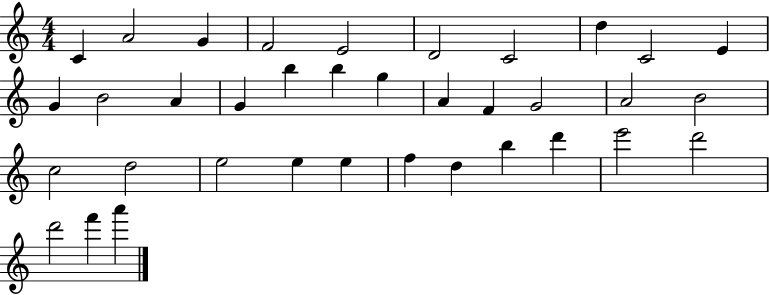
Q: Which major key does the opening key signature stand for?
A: C major